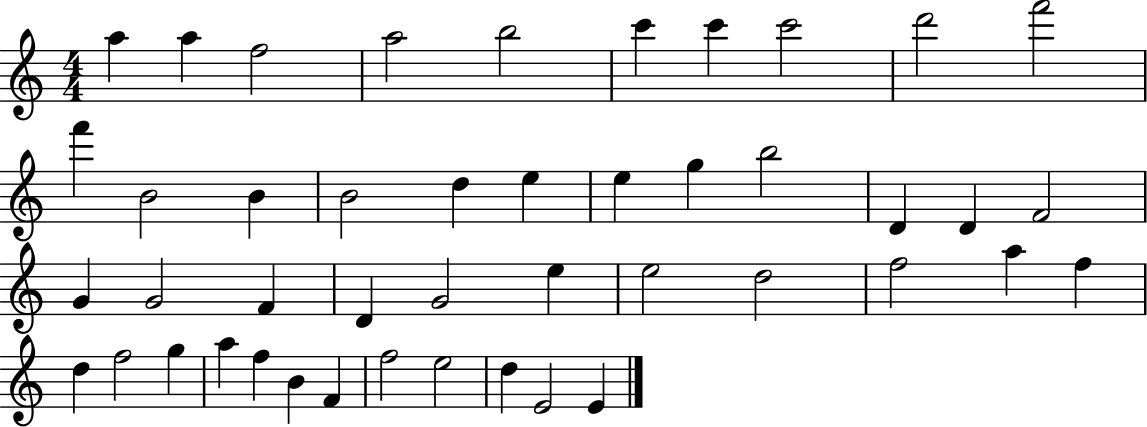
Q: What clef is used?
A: treble